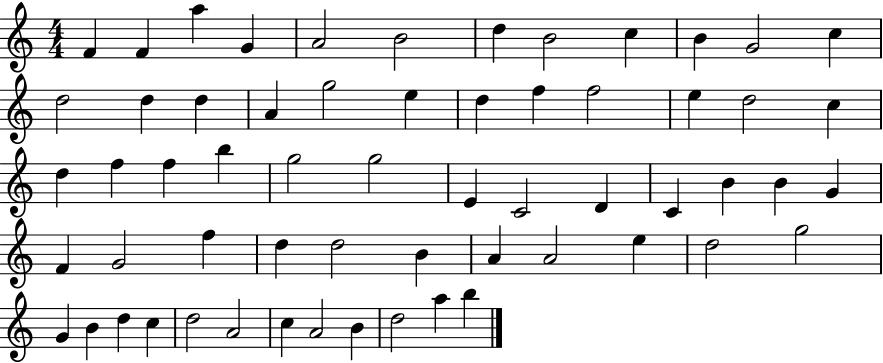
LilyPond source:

{
  \clef treble
  \numericTimeSignature
  \time 4/4
  \key c \major
  f'4 f'4 a''4 g'4 | a'2 b'2 | d''4 b'2 c''4 | b'4 g'2 c''4 | \break d''2 d''4 d''4 | a'4 g''2 e''4 | d''4 f''4 f''2 | e''4 d''2 c''4 | \break d''4 f''4 f''4 b''4 | g''2 g''2 | e'4 c'2 d'4 | c'4 b'4 b'4 g'4 | \break f'4 g'2 f''4 | d''4 d''2 b'4 | a'4 a'2 e''4 | d''2 g''2 | \break g'4 b'4 d''4 c''4 | d''2 a'2 | c''4 a'2 b'4 | d''2 a''4 b''4 | \break \bar "|."
}